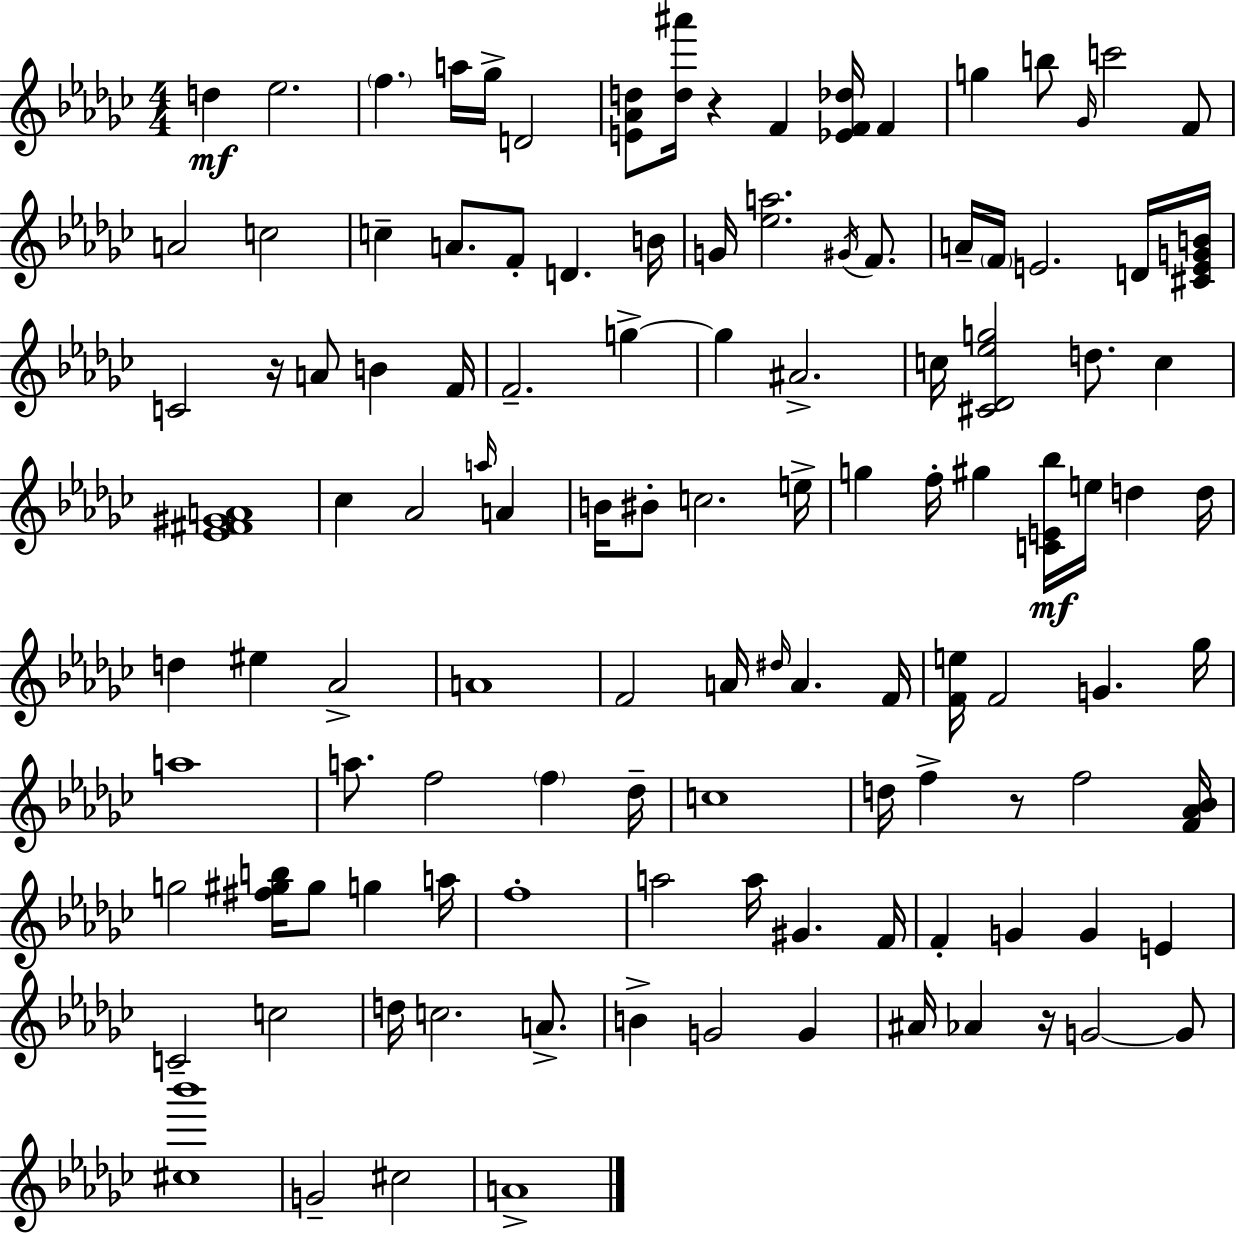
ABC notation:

X:1
T:
M:4/4
L:1/8
K:Ebm
!mf!=d2 e6 | f3 =a/2 !accent!g/2 =D4 | [=EA=d] [=d^a']/2 z2 F2 [_EF_d]/2 F2 | =g2 =b {_G/2} =c'4 F |
=A4 =c4 | !tenuto!=c2 =A3/2 .F =D3 =B/2 | =G/2 [e=a]6 {/^G/2} F3/2 | !tenuto!=A/2 F/2 =E6 =D/2 [^C=E=G=B]/2 |
=C4 z/2 =A =B2 F/2 | !tenuto!F6 !accent!=g2- | =g2 !accent!^A6 | =c/2 [^CDe=g]4 =d3/2 =c2 |
[E^F^G=A]8 | c2 A4 {=a/2} =A2 | =B/2 .^B =c6 !accent!=e/2 | =g2 .f/2 ^g2 !mf![=C=Eb]/2 =e/2 =d2 =d/2 |
=d2 ^e2 !accent!A4 | =A8 | F4 =A/2 {^d/2} =A3 F/2 | [F=e]/2 F4 =G3 _g/2 |
=a8 | =a3/2 f4 f2 !tenuto!d/2 | =c8 | =d/2 !accent!f2 z f4 [FAB]/2 |
=g4 [^f^g=b]/2 ^g =g2 =a/2 | .f8 | =a4 =a/2 ^G3 F/2 | .F2 =G2 =G2 =E2 |
!tenuto!=C4 =c4 | =d/2 =c6 !accent!=A3/2 | !accent!=B2 =G4 =G2 | ^A/2 _A2 z/2 =G4- =G |
[^cb']8 | !tenuto!=G4 ^c4 | !accent!=A8 |]